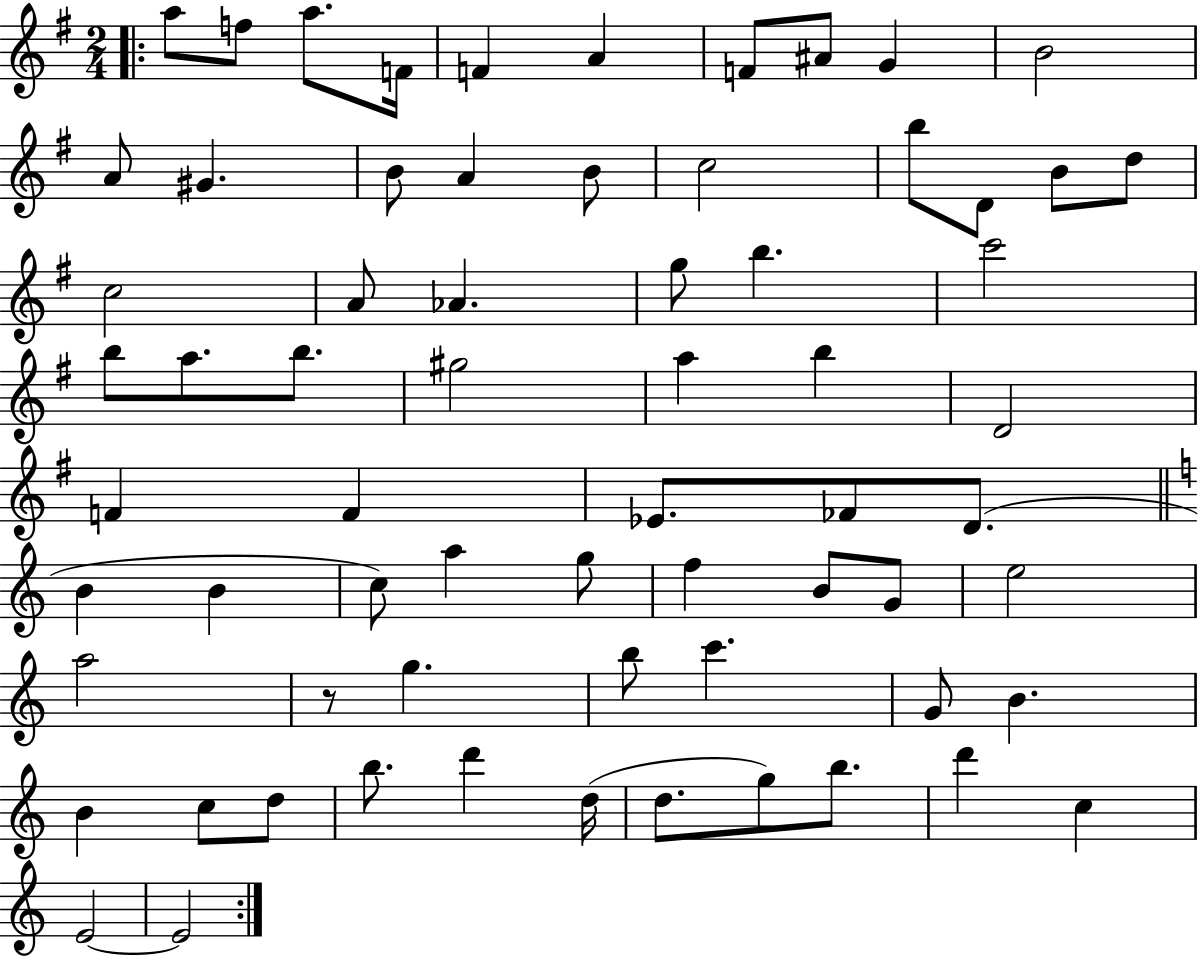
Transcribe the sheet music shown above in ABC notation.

X:1
T:
M:2/4
L:1/8
K:G
|: a =f a3/2 =F/2 | =F2 A2 | =F ^A G2 | B4 |
A ^G3 | B A2 B | c4 | b D B d |
c4 | A _A3 | g b3 | c'4 |
b a3/2 b3/2 | ^g4 | a2 b2 | D4 |
=F2 =F2 | _E3/2 _F (D3/2 ||
K:C
B2 B2 | c) a2 g | f2 B G | e4 |
a4 | z g3 | b c'3 | G B3 |
B2 c d | b3/2 d'2 (d/2 | d3/2 g) b3/2 | d'2 c2 |
E4- | E4 :|